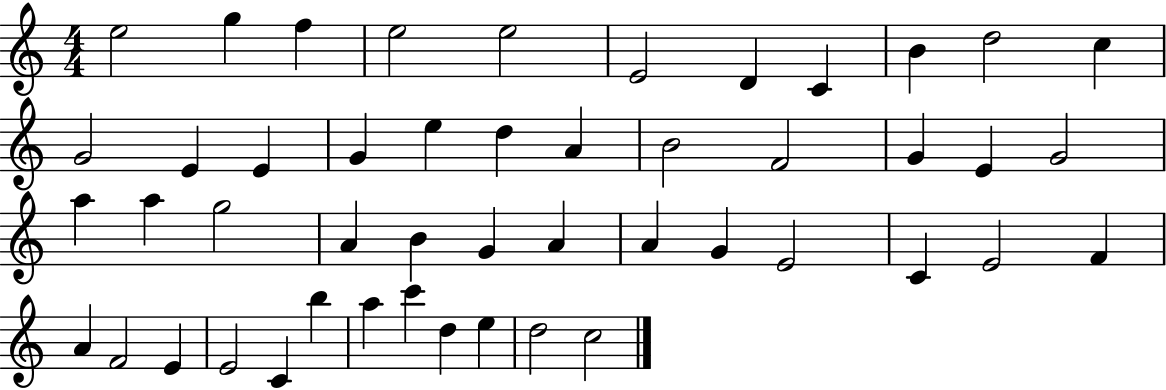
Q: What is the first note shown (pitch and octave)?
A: E5